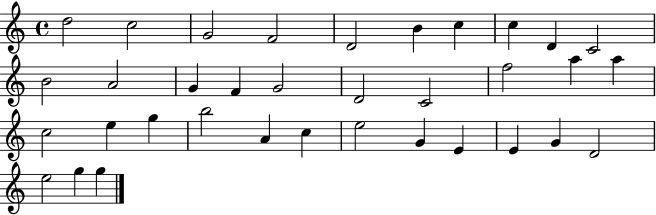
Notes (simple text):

D5/h C5/h G4/h F4/h D4/h B4/q C5/q C5/q D4/q C4/h B4/h A4/h G4/q F4/q G4/h D4/h C4/h F5/h A5/q A5/q C5/h E5/q G5/q B5/h A4/q C5/q E5/h G4/q E4/q E4/q G4/q D4/h E5/h G5/q G5/q